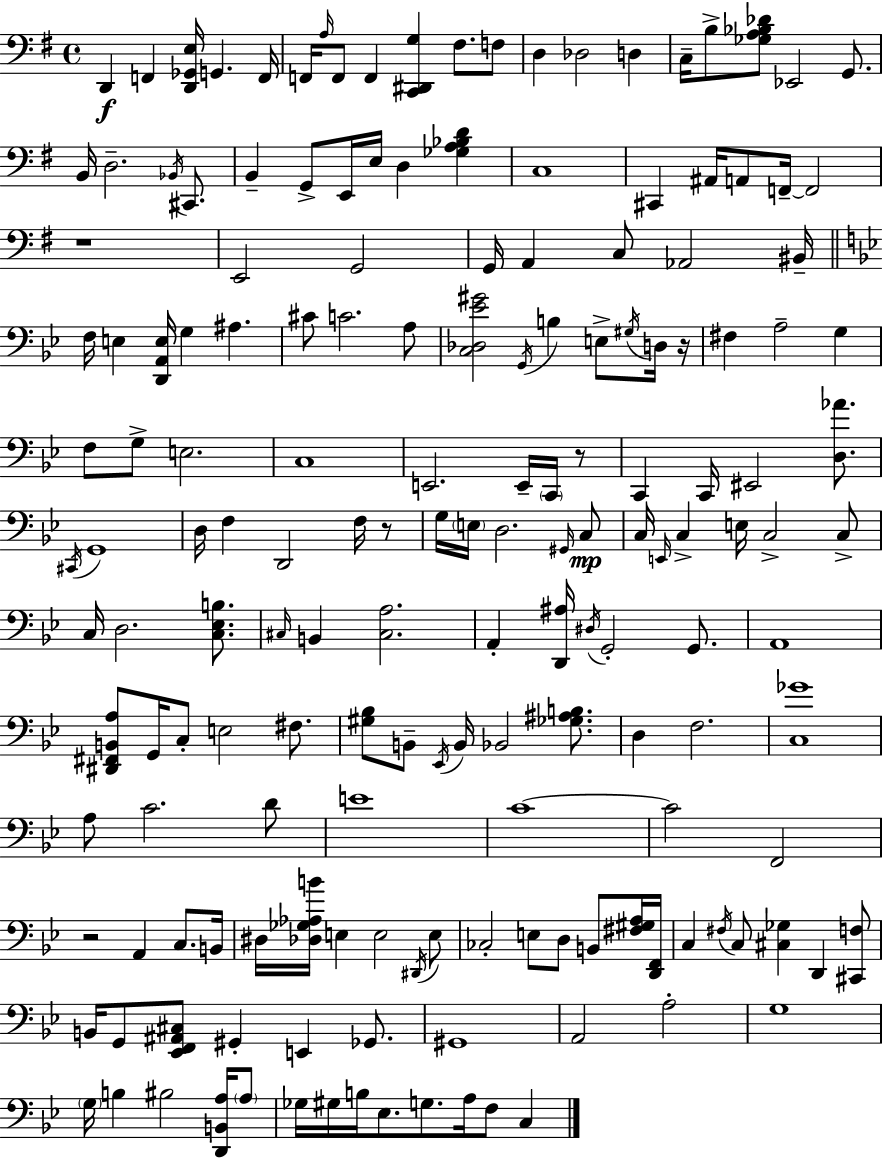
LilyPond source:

{
  \clef bass
  \time 4/4
  \defaultTimeSignature
  \key g \major
  d,4\f f,4 <d, ges, e>16 g,4. f,16 | f,16 \grace { a16 } f,8 f,4 <c, dis, g>4 fis8. f8 | d4 des2 d4 | c16-- b8-> <ges a bes des'>8 ees,2 g,8. | \break b,16 d2.-- \acciaccatura { bes,16 } cis,8. | b,4-- g,8-> e,16 e16 d4 <ges a bes d'>4 | c1 | cis,4 ais,16 a,8 f,16--~ f,2 | \break r1 | e,2 g,2 | g,16 a,4 c8 aes,2 bis,16-- | \bar "||" \break \key bes \major f16 e4 <d, a, e>16 g4 ais4. | cis'8 c'2. a8 | <c des ees' gis'>2 \acciaccatura { g,16 } b4 e8-> \acciaccatura { gis16 } d16 r16 | fis4 a2-- g4 | \break f8 g8-> e2. | c1 | e,2. e,16-- \parenthesize c,16 r8 | c,4 c,16 eis,2 <d aes'>8. | \break \acciaccatura { cis,16 } g,1 | d16 f4 d,2 f16 r8 | g16 \parenthesize e16 d2. \grace { gis,16 } c8\mp | c16 \grace { e,16 } c4-> e16 c2-> c8-> | \break c16 d2. <c ees b>8. | \grace { cis16 } b,4 <cis a>2. | a,4-. <d, ais>16 \acciaccatura { dis16 } g,2-. g,8. | a,1 | \break <dis, fis, b, a>8 g,16 c8-. e2 fis8. | <gis bes>8 b,8-- \acciaccatura { ees,16 } b,16 bes,2 <ges ais b>8. | d4 f2. | <c ges'>1 | \break a8 c'2. d'8 | e'1 | c'1~ | c'2 f,2 | \break r2 a,4 c8. b,16 | dis16 <des ges aes b'>16 e4 e2 \acciaccatura { dis,16 } e8 | ces2-. e8 d8 b,8 <fis gis a>16 <d, f,>16 | c4 \acciaccatura { fis16 } c8 <cis ges>4 d,4 <cis, f>8 | \break b,16 g,8 <ees, f, ais, cis>8 gis,4-. e,4 ges,8. | gis,1 | a,2 a2-. | g1 | \break \parenthesize g16 b4 bis2 <d, b, a>16 \parenthesize a8 | ges16 gis16 b16 ees8. g8. a16 f8 c4 | \bar "|."
}